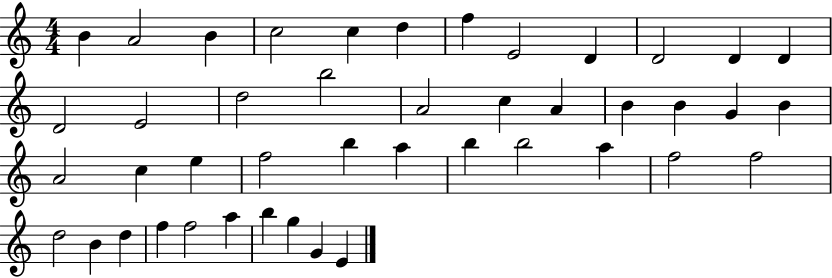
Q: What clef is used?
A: treble